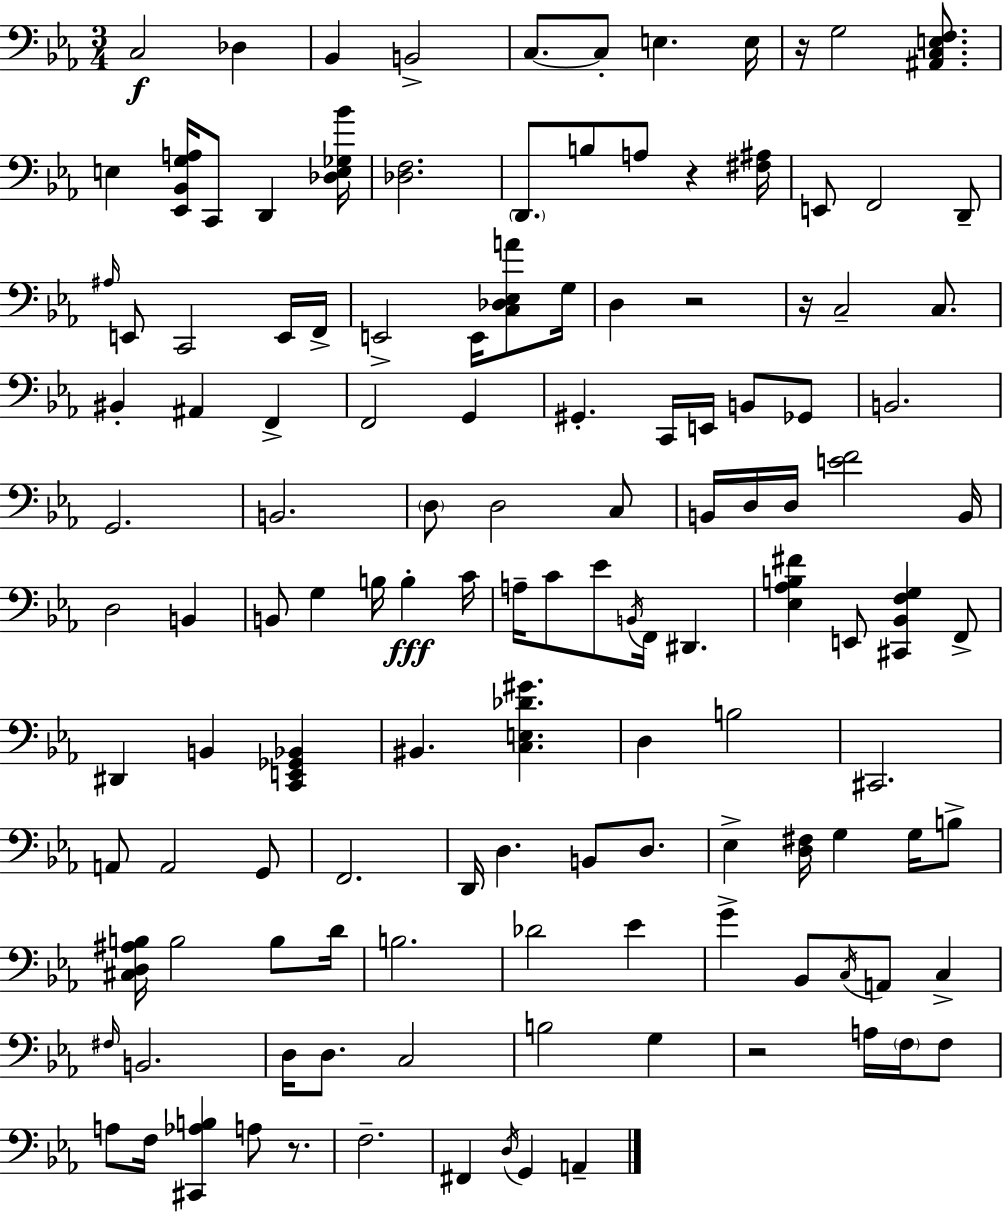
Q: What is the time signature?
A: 3/4